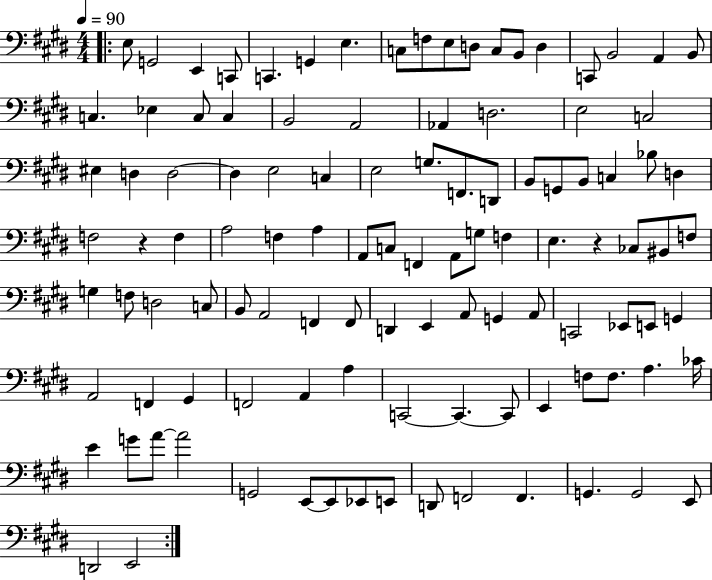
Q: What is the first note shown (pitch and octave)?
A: E3